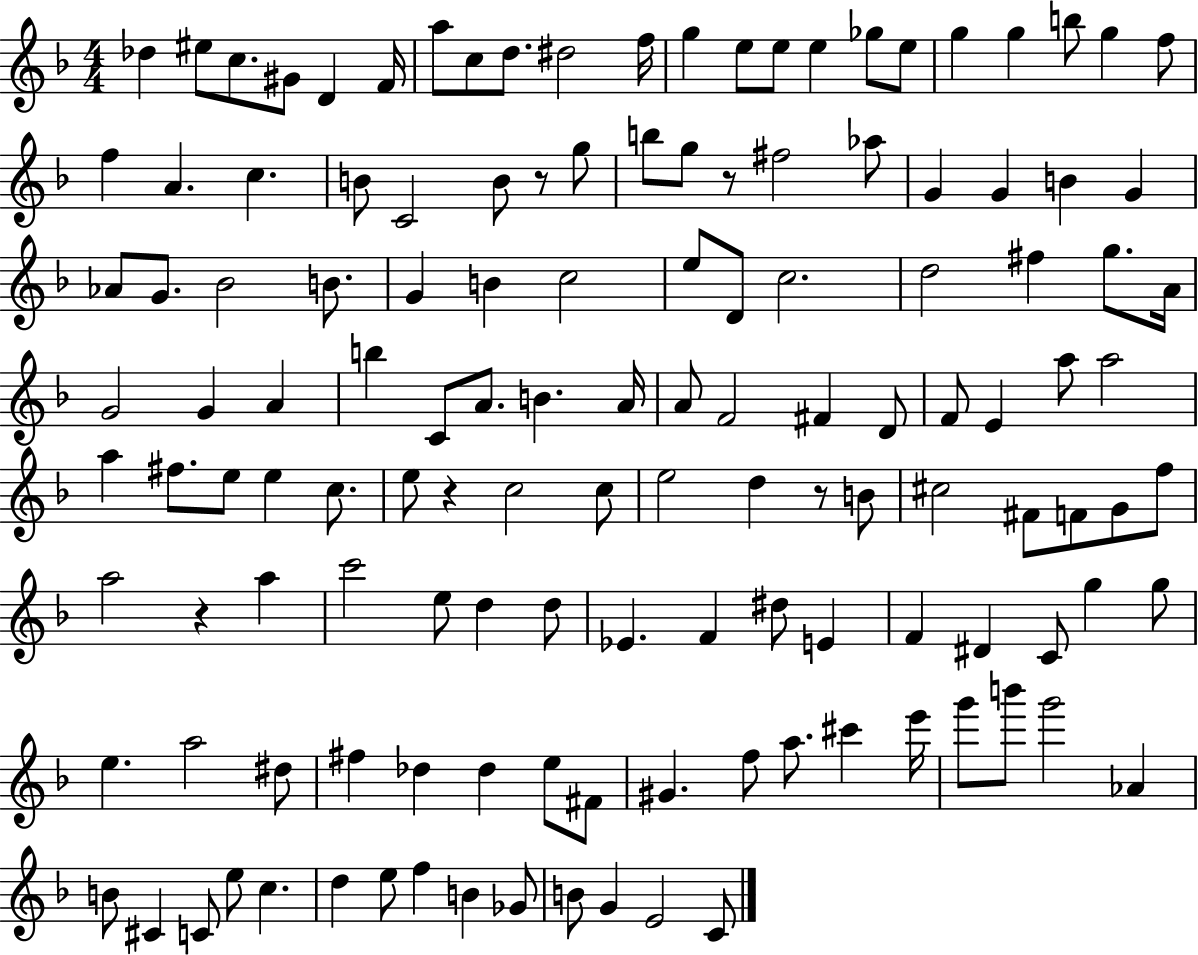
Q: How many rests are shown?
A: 5